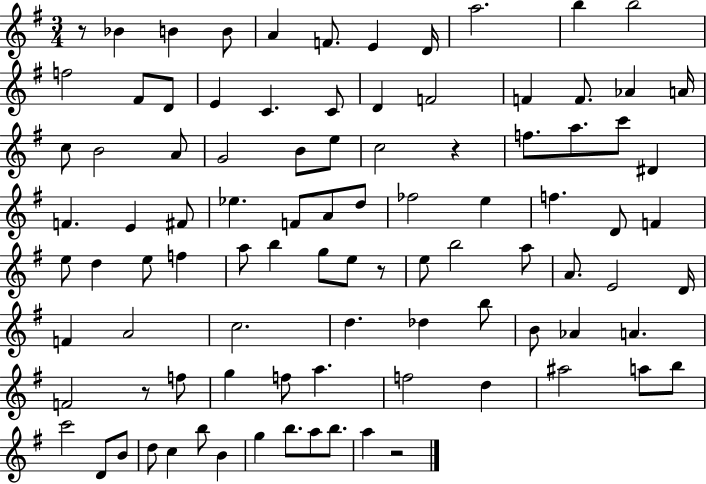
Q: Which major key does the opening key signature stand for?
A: G major